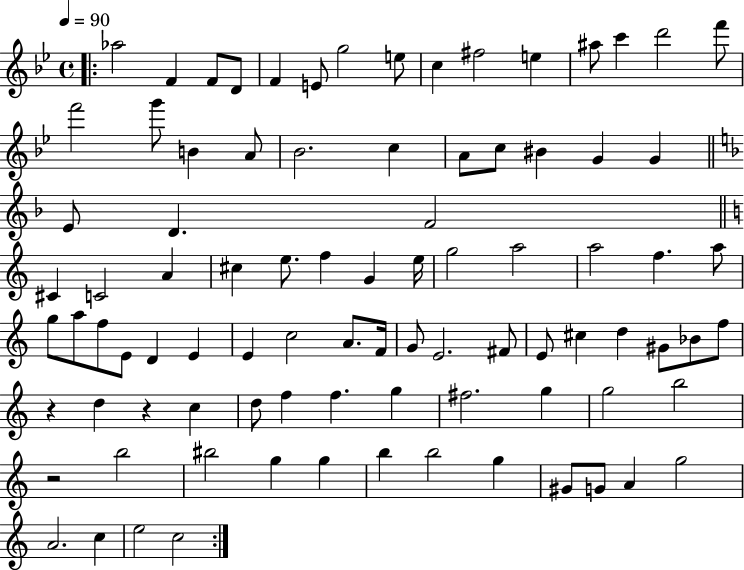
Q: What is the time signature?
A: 4/4